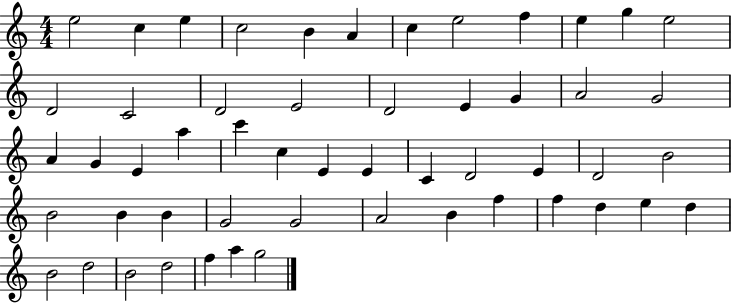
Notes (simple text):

E5/h C5/q E5/q C5/h B4/q A4/q C5/q E5/h F5/q E5/q G5/q E5/h D4/h C4/h D4/h E4/h D4/h E4/q G4/q A4/h G4/h A4/q G4/q E4/q A5/q C6/q C5/q E4/q E4/q C4/q D4/h E4/q D4/h B4/h B4/h B4/q B4/q G4/h G4/h A4/h B4/q F5/q F5/q D5/q E5/q D5/q B4/h D5/h B4/h D5/h F5/q A5/q G5/h